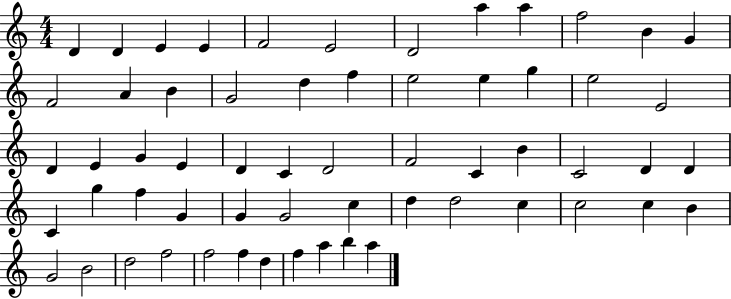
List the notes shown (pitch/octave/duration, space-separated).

D4/q D4/q E4/q E4/q F4/h E4/h D4/h A5/q A5/q F5/h B4/q G4/q F4/h A4/q B4/q G4/h D5/q F5/q E5/h E5/q G5/q E5/h E4/h D4/q E4/q G4/q E4/q D4/q C4/q D4/h F4/h C4/q B4/q C4/h D4/q D4/q C4/q G5/q F5/q G4/q G4/q G4/h C5/q D5/q D5/h C5/q C5/h C5/q B4/q G4/h B4/h D5/h F5/h F5/h F5/q D5/q F5/q A5/q B5/q A5/q